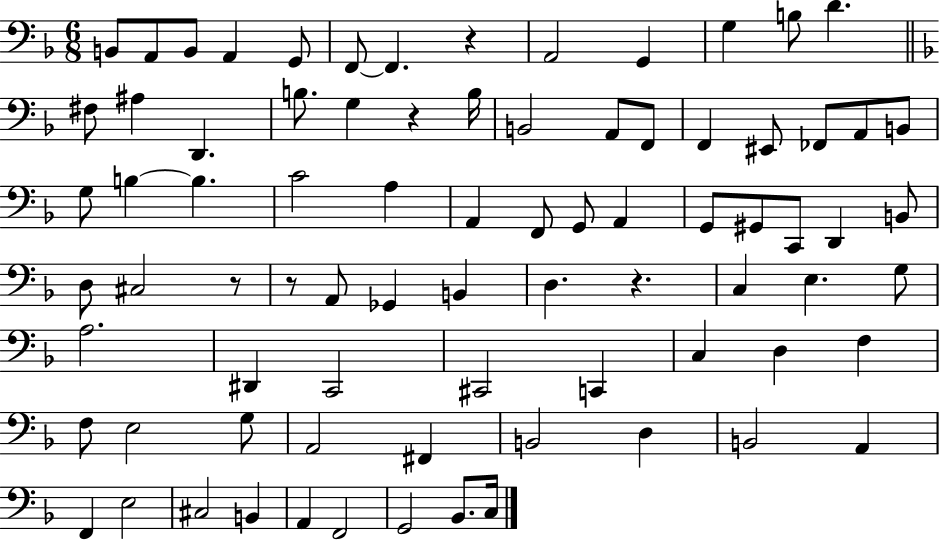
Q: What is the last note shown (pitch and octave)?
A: C3